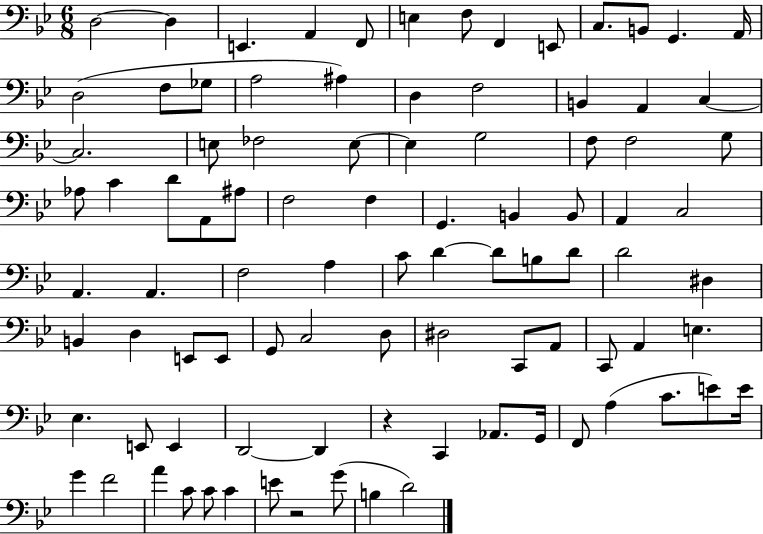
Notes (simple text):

D3/h D3/q E2/q. A2/q F2/e E3/q F3/e F2/q E2/e C3/e. B2/e G2/q. A2/s D3/h F3/e Gb3/e A3/h A#3/q D3/q F3/h B2/q A2/q C3/q C3/h. E3/e Fb3/h E3/e E3/q G3/h F3/e F3/h G3/e Ab3/e C4/q D4/e A2/e A#3/e F3/h F3/q G2/q. B2/q B2/e A2/q C3/h A2/q. A2/q. F3/h A3/q C4/e D4/q D4/e B3/e D4/e D4/h D#3/q B2/q D3/q E2/e E2/e G2/e C3/h D3/e D#3/h C2/e A2/e C2/e A2/q E3/q. Eb3/q. E2/e E2/q D2/h D2/q R/q C2/q Ab2/e. G2/s F2/e A3/q C4/e. E4/e E4/s G4/q F4/h A4/q C4/e C4/e C4/q E4/e R/h G4/e B3/q D4/h